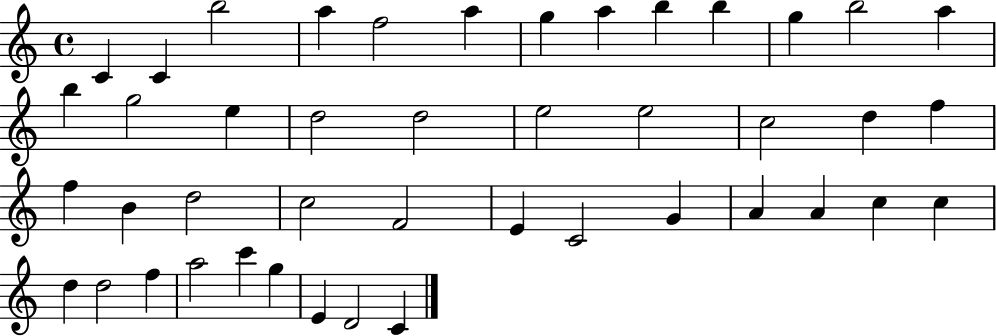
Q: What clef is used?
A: treble